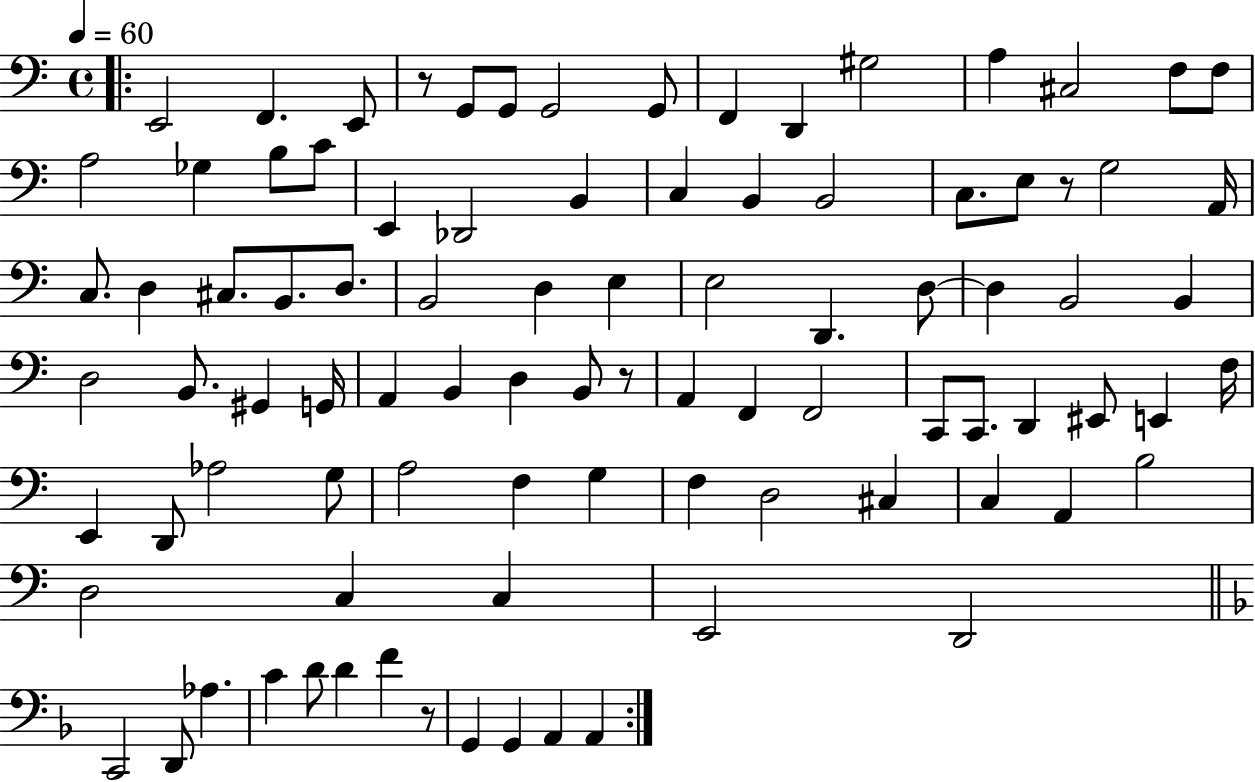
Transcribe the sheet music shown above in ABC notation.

X:1
T:
M:C
L:1/8
Q:1/4=60
K:C clef=bass
|: E,,4 F,,3 E,, | z G,, G,, G,,4 G,, | F,,2 D,,2 ^G,4 | A,2 ^C,4 F, F, |
A,4 _G,2 B, C | E,,2 _D,,4 B,,2 | C,2 B,,2 B,,4 | C,3/2 E, z G,4 A,,/2 |
C,3/2 D,2 ^C,3/2 B,,3/2 D,3/2 | B,,4 D,2 E,2 | E,4 D,,3 D,- | D,2 B,,4 B,,2 |
D,4 B,,3/2 ^G,,2 =G,,/2 | A,,2 B,,2 D,2 B,, z | A,,2 F,,2 F,,4 | C,, C,,3/2 D,,2 ^E,, =E,,2 F,/2 |
E,,2 D,, _A,4 G, | A,4 F,2 G,2 | F,2 D,4 ^C,2 | C,2 A,,2 B,4 |
D,4 C,2 C,2 | E,,4 D,,4 ||
K:F clef=bass
C,,4 D,, _A,3 | C2 D D2 F2 z | G,,2 G,,2 A,,2 A,,2 :|